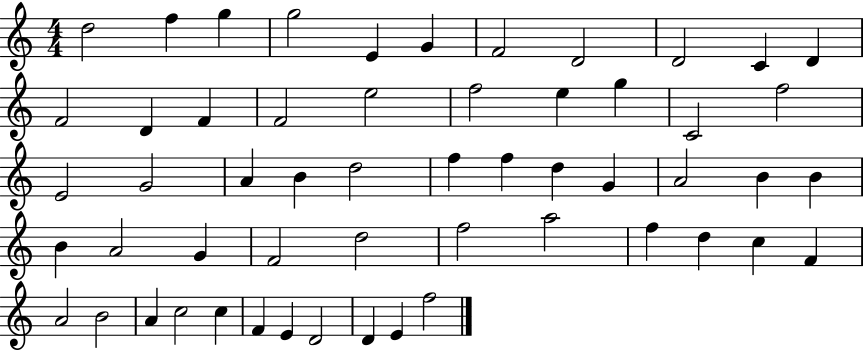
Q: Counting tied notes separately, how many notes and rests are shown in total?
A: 55